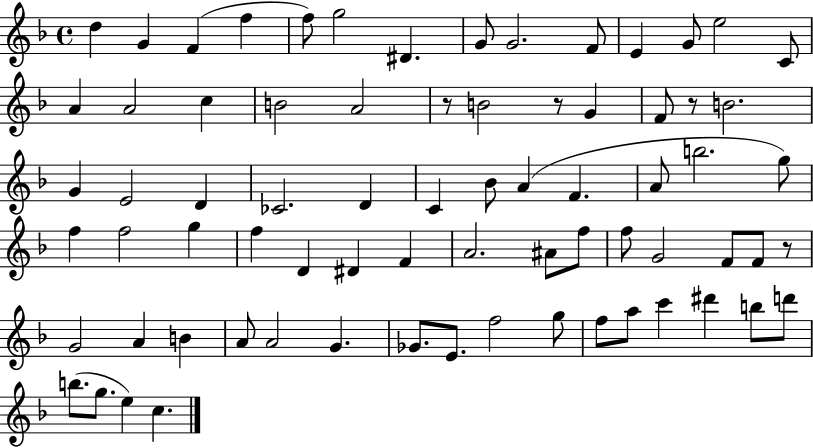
D5/q G4/q F4/q F5/q F5/e G5/h D#4/q. G4/e G4/h. F4/e E4/q G4/e E5/h C4/e A4/q A4/h C5/q B4/h A4/h R/e B4/h R/e G4/q F4/e R/e B4/h. G4/q E4/h D4/q Cb4/h. D4/q C4/q Bb4/e A4/q F4/q. A4/e B5/h. G5/e F5/q F5/h G5/q F5/q D4/q D#4/q F4/q A4/h. A#4/e F5/e F5/e G4/h F4/e F4/e R/e G4/h A4/q B4/q A4/e A4/h G4/q. Gb4/e. E4/e. F5/h G5/e F5/e A5/e C6/q D#6/q B5/e D6/e B5/e. G5/e. E5/q C5/q.